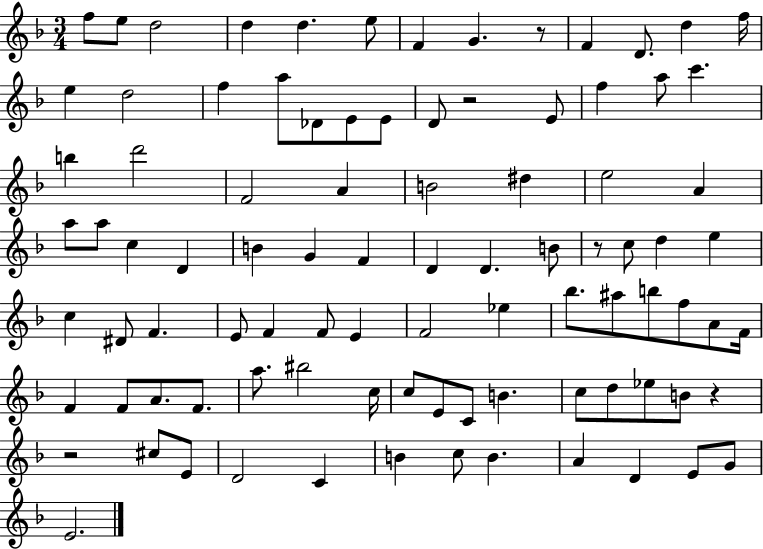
{
  \clef treble
  \numericTimeSignature
  \time 3/4
  \key f \major
  f''8 e''8 d''2 | d''4 d''4. e''8 | f'4 g'4. r8 | f'4 d'8. d''4 f''16 | \break e''4 d''2 | f''4 a''8 des'8 e'8 e'8 | d'8 r2 e'8 | f''4 a''8 c'''4. | \break b''4 d'''2 | f'2 a'4 | b'2 dis''4 | e''2 a'4 | \break a''8 a''8 c''4 d'4 | b'4 g'4 f'4 | d'4 d'4. b'8 | r8 c''8 d''4 e''4 | \break c''4 dis'8 f'4. | e'8 f'4 f'8 e'4 | f'2 ees''4 | bes''8. ais''8 b''8 f''8 a'8 f'16 | \break f'4 f'8 a'8. f'8. | a''8. bis''2 c''16 | c''8 e'8 c'8 b'4. | c''8 d''8 ees''8 b'8 r4 | \break r2 cis''8 e'8 | d'2 c'4 | b'4 c''8 b'4. | a'4 d'4 e'8 g'8 | \break e'2. | \bar "|."
}